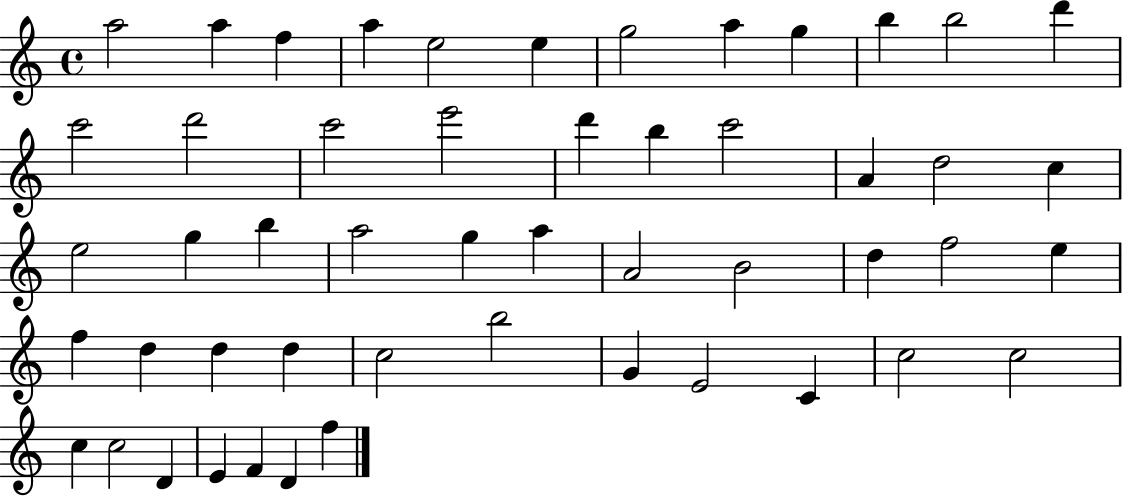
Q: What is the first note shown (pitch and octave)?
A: A5